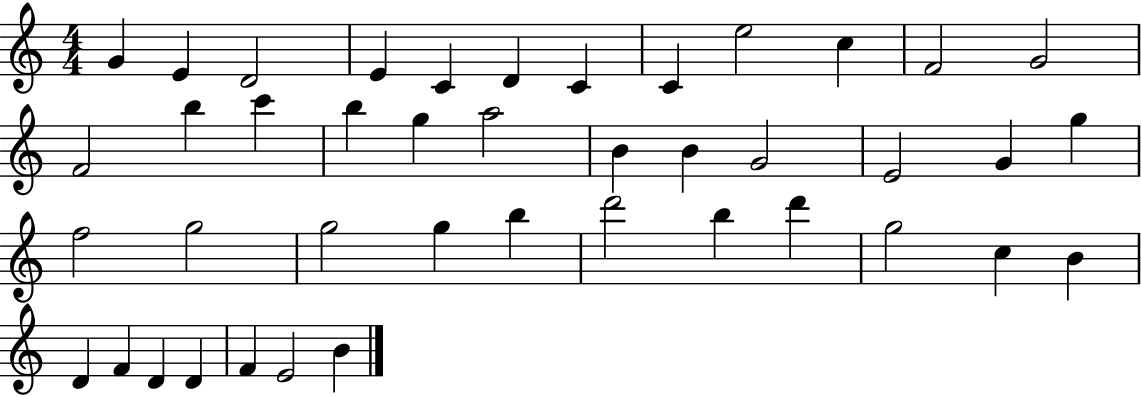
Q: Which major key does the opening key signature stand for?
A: C major